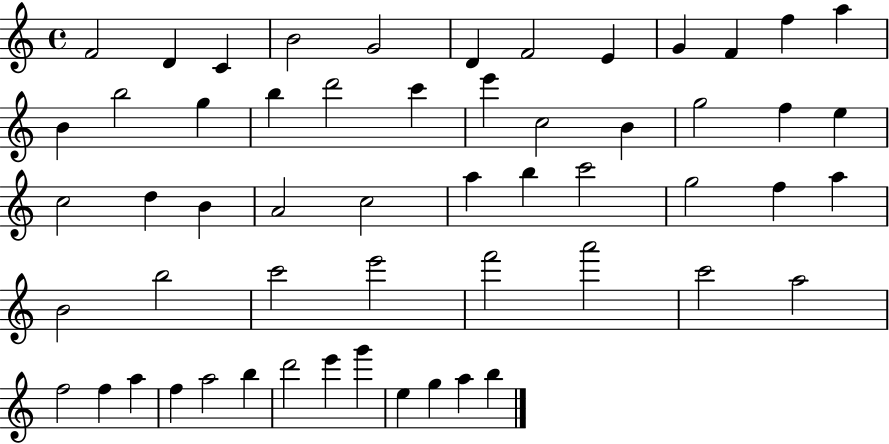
{
  \clef treble
  \time 4/4
  \defaultTimeSignature
  \key c \major
  f'2 d'4 c'4 | b'2 g'2 | d'4 f'2 e'4 | g'4 f'4 f''4 a''4 | \break b'4 b''2 g''4 | b''4 d'''2 c'''4 | e'''4 c''2 b'4 | g''2 f''4 e''4 | \break c''2 d''4 b'4 | a'2 c''2 | a''4 b''4 c'''2 | g''2 f''4 a''4 | \break b'2 b''2 | c'''2 e'''2 | f'''2 a'''2 | c'''2 a''2 | \break f''2 f''4 a''4 | f''4 a''2 b''4 | d'''2 e'''4 g'''4 | e''4 g''4 a''4 b''4 | \break \bar "|."
}